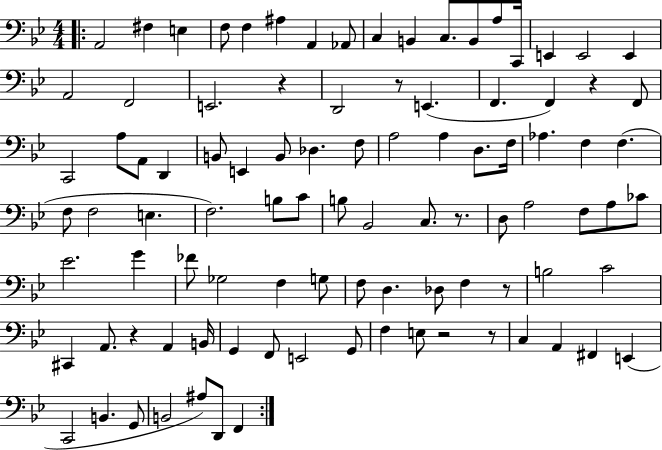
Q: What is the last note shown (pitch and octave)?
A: F2